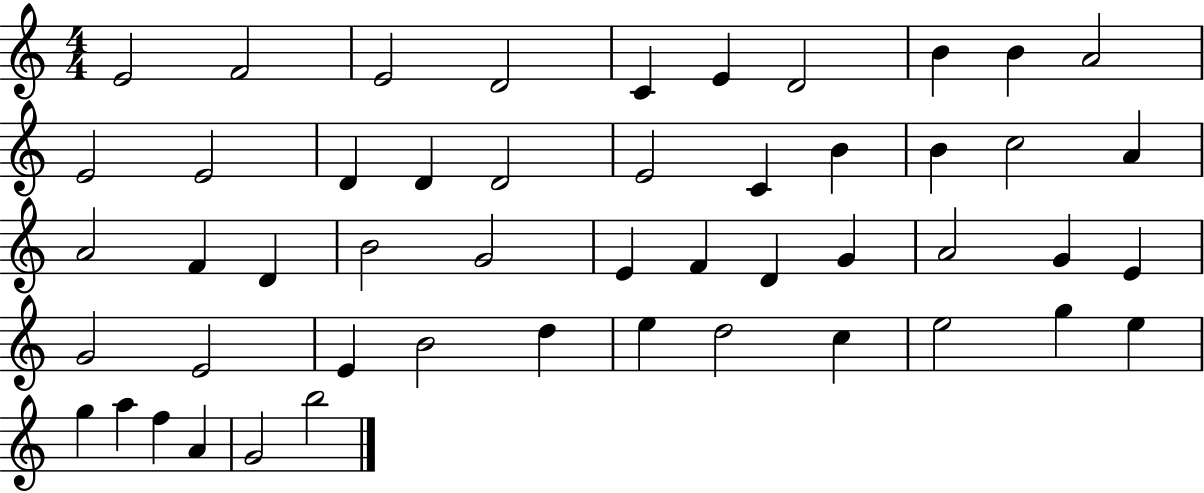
{
  \clef treble
  \numericTimeSignature
  \time 4/4
  \key c \major
  e'2 f'2 | e'2 d'2 | c'4 e'4 d'2 | b'4 b'4 a'2 | \break e'2 e'2 | d'4 d'4 d'2 | e'2 c'4 b'4 | b'4 c''2 a'4 | \break a'2 f'4 d'4 | b'2 g'2 | e'4 f'4 d'4 g'4 | a'2 g'4 e'4 | \break g'2 e'2 | e'4 b'2 d''4 | e''4 d''2 c''4 | e''2 g''4 e''4 | \break g''4 a''4 f''4 a'4 | g'2 b''2 | \bar "|."
}